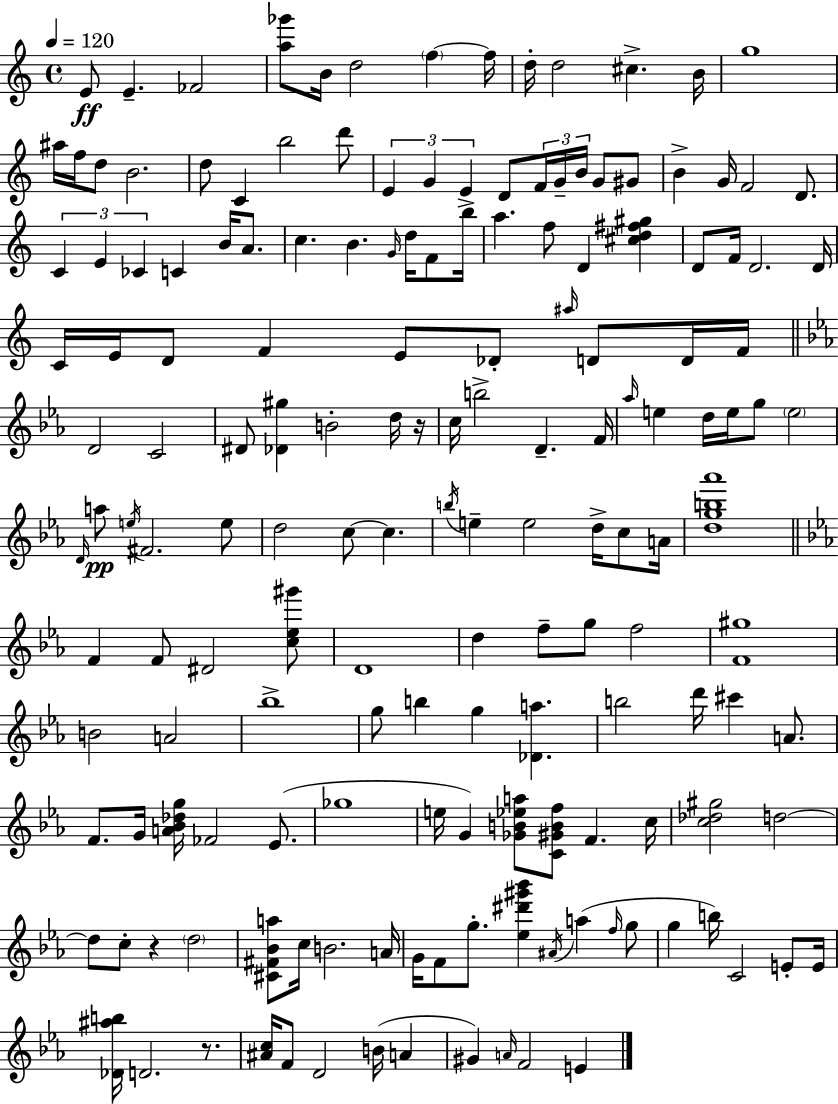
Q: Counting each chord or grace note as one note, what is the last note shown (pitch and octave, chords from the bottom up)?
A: E4